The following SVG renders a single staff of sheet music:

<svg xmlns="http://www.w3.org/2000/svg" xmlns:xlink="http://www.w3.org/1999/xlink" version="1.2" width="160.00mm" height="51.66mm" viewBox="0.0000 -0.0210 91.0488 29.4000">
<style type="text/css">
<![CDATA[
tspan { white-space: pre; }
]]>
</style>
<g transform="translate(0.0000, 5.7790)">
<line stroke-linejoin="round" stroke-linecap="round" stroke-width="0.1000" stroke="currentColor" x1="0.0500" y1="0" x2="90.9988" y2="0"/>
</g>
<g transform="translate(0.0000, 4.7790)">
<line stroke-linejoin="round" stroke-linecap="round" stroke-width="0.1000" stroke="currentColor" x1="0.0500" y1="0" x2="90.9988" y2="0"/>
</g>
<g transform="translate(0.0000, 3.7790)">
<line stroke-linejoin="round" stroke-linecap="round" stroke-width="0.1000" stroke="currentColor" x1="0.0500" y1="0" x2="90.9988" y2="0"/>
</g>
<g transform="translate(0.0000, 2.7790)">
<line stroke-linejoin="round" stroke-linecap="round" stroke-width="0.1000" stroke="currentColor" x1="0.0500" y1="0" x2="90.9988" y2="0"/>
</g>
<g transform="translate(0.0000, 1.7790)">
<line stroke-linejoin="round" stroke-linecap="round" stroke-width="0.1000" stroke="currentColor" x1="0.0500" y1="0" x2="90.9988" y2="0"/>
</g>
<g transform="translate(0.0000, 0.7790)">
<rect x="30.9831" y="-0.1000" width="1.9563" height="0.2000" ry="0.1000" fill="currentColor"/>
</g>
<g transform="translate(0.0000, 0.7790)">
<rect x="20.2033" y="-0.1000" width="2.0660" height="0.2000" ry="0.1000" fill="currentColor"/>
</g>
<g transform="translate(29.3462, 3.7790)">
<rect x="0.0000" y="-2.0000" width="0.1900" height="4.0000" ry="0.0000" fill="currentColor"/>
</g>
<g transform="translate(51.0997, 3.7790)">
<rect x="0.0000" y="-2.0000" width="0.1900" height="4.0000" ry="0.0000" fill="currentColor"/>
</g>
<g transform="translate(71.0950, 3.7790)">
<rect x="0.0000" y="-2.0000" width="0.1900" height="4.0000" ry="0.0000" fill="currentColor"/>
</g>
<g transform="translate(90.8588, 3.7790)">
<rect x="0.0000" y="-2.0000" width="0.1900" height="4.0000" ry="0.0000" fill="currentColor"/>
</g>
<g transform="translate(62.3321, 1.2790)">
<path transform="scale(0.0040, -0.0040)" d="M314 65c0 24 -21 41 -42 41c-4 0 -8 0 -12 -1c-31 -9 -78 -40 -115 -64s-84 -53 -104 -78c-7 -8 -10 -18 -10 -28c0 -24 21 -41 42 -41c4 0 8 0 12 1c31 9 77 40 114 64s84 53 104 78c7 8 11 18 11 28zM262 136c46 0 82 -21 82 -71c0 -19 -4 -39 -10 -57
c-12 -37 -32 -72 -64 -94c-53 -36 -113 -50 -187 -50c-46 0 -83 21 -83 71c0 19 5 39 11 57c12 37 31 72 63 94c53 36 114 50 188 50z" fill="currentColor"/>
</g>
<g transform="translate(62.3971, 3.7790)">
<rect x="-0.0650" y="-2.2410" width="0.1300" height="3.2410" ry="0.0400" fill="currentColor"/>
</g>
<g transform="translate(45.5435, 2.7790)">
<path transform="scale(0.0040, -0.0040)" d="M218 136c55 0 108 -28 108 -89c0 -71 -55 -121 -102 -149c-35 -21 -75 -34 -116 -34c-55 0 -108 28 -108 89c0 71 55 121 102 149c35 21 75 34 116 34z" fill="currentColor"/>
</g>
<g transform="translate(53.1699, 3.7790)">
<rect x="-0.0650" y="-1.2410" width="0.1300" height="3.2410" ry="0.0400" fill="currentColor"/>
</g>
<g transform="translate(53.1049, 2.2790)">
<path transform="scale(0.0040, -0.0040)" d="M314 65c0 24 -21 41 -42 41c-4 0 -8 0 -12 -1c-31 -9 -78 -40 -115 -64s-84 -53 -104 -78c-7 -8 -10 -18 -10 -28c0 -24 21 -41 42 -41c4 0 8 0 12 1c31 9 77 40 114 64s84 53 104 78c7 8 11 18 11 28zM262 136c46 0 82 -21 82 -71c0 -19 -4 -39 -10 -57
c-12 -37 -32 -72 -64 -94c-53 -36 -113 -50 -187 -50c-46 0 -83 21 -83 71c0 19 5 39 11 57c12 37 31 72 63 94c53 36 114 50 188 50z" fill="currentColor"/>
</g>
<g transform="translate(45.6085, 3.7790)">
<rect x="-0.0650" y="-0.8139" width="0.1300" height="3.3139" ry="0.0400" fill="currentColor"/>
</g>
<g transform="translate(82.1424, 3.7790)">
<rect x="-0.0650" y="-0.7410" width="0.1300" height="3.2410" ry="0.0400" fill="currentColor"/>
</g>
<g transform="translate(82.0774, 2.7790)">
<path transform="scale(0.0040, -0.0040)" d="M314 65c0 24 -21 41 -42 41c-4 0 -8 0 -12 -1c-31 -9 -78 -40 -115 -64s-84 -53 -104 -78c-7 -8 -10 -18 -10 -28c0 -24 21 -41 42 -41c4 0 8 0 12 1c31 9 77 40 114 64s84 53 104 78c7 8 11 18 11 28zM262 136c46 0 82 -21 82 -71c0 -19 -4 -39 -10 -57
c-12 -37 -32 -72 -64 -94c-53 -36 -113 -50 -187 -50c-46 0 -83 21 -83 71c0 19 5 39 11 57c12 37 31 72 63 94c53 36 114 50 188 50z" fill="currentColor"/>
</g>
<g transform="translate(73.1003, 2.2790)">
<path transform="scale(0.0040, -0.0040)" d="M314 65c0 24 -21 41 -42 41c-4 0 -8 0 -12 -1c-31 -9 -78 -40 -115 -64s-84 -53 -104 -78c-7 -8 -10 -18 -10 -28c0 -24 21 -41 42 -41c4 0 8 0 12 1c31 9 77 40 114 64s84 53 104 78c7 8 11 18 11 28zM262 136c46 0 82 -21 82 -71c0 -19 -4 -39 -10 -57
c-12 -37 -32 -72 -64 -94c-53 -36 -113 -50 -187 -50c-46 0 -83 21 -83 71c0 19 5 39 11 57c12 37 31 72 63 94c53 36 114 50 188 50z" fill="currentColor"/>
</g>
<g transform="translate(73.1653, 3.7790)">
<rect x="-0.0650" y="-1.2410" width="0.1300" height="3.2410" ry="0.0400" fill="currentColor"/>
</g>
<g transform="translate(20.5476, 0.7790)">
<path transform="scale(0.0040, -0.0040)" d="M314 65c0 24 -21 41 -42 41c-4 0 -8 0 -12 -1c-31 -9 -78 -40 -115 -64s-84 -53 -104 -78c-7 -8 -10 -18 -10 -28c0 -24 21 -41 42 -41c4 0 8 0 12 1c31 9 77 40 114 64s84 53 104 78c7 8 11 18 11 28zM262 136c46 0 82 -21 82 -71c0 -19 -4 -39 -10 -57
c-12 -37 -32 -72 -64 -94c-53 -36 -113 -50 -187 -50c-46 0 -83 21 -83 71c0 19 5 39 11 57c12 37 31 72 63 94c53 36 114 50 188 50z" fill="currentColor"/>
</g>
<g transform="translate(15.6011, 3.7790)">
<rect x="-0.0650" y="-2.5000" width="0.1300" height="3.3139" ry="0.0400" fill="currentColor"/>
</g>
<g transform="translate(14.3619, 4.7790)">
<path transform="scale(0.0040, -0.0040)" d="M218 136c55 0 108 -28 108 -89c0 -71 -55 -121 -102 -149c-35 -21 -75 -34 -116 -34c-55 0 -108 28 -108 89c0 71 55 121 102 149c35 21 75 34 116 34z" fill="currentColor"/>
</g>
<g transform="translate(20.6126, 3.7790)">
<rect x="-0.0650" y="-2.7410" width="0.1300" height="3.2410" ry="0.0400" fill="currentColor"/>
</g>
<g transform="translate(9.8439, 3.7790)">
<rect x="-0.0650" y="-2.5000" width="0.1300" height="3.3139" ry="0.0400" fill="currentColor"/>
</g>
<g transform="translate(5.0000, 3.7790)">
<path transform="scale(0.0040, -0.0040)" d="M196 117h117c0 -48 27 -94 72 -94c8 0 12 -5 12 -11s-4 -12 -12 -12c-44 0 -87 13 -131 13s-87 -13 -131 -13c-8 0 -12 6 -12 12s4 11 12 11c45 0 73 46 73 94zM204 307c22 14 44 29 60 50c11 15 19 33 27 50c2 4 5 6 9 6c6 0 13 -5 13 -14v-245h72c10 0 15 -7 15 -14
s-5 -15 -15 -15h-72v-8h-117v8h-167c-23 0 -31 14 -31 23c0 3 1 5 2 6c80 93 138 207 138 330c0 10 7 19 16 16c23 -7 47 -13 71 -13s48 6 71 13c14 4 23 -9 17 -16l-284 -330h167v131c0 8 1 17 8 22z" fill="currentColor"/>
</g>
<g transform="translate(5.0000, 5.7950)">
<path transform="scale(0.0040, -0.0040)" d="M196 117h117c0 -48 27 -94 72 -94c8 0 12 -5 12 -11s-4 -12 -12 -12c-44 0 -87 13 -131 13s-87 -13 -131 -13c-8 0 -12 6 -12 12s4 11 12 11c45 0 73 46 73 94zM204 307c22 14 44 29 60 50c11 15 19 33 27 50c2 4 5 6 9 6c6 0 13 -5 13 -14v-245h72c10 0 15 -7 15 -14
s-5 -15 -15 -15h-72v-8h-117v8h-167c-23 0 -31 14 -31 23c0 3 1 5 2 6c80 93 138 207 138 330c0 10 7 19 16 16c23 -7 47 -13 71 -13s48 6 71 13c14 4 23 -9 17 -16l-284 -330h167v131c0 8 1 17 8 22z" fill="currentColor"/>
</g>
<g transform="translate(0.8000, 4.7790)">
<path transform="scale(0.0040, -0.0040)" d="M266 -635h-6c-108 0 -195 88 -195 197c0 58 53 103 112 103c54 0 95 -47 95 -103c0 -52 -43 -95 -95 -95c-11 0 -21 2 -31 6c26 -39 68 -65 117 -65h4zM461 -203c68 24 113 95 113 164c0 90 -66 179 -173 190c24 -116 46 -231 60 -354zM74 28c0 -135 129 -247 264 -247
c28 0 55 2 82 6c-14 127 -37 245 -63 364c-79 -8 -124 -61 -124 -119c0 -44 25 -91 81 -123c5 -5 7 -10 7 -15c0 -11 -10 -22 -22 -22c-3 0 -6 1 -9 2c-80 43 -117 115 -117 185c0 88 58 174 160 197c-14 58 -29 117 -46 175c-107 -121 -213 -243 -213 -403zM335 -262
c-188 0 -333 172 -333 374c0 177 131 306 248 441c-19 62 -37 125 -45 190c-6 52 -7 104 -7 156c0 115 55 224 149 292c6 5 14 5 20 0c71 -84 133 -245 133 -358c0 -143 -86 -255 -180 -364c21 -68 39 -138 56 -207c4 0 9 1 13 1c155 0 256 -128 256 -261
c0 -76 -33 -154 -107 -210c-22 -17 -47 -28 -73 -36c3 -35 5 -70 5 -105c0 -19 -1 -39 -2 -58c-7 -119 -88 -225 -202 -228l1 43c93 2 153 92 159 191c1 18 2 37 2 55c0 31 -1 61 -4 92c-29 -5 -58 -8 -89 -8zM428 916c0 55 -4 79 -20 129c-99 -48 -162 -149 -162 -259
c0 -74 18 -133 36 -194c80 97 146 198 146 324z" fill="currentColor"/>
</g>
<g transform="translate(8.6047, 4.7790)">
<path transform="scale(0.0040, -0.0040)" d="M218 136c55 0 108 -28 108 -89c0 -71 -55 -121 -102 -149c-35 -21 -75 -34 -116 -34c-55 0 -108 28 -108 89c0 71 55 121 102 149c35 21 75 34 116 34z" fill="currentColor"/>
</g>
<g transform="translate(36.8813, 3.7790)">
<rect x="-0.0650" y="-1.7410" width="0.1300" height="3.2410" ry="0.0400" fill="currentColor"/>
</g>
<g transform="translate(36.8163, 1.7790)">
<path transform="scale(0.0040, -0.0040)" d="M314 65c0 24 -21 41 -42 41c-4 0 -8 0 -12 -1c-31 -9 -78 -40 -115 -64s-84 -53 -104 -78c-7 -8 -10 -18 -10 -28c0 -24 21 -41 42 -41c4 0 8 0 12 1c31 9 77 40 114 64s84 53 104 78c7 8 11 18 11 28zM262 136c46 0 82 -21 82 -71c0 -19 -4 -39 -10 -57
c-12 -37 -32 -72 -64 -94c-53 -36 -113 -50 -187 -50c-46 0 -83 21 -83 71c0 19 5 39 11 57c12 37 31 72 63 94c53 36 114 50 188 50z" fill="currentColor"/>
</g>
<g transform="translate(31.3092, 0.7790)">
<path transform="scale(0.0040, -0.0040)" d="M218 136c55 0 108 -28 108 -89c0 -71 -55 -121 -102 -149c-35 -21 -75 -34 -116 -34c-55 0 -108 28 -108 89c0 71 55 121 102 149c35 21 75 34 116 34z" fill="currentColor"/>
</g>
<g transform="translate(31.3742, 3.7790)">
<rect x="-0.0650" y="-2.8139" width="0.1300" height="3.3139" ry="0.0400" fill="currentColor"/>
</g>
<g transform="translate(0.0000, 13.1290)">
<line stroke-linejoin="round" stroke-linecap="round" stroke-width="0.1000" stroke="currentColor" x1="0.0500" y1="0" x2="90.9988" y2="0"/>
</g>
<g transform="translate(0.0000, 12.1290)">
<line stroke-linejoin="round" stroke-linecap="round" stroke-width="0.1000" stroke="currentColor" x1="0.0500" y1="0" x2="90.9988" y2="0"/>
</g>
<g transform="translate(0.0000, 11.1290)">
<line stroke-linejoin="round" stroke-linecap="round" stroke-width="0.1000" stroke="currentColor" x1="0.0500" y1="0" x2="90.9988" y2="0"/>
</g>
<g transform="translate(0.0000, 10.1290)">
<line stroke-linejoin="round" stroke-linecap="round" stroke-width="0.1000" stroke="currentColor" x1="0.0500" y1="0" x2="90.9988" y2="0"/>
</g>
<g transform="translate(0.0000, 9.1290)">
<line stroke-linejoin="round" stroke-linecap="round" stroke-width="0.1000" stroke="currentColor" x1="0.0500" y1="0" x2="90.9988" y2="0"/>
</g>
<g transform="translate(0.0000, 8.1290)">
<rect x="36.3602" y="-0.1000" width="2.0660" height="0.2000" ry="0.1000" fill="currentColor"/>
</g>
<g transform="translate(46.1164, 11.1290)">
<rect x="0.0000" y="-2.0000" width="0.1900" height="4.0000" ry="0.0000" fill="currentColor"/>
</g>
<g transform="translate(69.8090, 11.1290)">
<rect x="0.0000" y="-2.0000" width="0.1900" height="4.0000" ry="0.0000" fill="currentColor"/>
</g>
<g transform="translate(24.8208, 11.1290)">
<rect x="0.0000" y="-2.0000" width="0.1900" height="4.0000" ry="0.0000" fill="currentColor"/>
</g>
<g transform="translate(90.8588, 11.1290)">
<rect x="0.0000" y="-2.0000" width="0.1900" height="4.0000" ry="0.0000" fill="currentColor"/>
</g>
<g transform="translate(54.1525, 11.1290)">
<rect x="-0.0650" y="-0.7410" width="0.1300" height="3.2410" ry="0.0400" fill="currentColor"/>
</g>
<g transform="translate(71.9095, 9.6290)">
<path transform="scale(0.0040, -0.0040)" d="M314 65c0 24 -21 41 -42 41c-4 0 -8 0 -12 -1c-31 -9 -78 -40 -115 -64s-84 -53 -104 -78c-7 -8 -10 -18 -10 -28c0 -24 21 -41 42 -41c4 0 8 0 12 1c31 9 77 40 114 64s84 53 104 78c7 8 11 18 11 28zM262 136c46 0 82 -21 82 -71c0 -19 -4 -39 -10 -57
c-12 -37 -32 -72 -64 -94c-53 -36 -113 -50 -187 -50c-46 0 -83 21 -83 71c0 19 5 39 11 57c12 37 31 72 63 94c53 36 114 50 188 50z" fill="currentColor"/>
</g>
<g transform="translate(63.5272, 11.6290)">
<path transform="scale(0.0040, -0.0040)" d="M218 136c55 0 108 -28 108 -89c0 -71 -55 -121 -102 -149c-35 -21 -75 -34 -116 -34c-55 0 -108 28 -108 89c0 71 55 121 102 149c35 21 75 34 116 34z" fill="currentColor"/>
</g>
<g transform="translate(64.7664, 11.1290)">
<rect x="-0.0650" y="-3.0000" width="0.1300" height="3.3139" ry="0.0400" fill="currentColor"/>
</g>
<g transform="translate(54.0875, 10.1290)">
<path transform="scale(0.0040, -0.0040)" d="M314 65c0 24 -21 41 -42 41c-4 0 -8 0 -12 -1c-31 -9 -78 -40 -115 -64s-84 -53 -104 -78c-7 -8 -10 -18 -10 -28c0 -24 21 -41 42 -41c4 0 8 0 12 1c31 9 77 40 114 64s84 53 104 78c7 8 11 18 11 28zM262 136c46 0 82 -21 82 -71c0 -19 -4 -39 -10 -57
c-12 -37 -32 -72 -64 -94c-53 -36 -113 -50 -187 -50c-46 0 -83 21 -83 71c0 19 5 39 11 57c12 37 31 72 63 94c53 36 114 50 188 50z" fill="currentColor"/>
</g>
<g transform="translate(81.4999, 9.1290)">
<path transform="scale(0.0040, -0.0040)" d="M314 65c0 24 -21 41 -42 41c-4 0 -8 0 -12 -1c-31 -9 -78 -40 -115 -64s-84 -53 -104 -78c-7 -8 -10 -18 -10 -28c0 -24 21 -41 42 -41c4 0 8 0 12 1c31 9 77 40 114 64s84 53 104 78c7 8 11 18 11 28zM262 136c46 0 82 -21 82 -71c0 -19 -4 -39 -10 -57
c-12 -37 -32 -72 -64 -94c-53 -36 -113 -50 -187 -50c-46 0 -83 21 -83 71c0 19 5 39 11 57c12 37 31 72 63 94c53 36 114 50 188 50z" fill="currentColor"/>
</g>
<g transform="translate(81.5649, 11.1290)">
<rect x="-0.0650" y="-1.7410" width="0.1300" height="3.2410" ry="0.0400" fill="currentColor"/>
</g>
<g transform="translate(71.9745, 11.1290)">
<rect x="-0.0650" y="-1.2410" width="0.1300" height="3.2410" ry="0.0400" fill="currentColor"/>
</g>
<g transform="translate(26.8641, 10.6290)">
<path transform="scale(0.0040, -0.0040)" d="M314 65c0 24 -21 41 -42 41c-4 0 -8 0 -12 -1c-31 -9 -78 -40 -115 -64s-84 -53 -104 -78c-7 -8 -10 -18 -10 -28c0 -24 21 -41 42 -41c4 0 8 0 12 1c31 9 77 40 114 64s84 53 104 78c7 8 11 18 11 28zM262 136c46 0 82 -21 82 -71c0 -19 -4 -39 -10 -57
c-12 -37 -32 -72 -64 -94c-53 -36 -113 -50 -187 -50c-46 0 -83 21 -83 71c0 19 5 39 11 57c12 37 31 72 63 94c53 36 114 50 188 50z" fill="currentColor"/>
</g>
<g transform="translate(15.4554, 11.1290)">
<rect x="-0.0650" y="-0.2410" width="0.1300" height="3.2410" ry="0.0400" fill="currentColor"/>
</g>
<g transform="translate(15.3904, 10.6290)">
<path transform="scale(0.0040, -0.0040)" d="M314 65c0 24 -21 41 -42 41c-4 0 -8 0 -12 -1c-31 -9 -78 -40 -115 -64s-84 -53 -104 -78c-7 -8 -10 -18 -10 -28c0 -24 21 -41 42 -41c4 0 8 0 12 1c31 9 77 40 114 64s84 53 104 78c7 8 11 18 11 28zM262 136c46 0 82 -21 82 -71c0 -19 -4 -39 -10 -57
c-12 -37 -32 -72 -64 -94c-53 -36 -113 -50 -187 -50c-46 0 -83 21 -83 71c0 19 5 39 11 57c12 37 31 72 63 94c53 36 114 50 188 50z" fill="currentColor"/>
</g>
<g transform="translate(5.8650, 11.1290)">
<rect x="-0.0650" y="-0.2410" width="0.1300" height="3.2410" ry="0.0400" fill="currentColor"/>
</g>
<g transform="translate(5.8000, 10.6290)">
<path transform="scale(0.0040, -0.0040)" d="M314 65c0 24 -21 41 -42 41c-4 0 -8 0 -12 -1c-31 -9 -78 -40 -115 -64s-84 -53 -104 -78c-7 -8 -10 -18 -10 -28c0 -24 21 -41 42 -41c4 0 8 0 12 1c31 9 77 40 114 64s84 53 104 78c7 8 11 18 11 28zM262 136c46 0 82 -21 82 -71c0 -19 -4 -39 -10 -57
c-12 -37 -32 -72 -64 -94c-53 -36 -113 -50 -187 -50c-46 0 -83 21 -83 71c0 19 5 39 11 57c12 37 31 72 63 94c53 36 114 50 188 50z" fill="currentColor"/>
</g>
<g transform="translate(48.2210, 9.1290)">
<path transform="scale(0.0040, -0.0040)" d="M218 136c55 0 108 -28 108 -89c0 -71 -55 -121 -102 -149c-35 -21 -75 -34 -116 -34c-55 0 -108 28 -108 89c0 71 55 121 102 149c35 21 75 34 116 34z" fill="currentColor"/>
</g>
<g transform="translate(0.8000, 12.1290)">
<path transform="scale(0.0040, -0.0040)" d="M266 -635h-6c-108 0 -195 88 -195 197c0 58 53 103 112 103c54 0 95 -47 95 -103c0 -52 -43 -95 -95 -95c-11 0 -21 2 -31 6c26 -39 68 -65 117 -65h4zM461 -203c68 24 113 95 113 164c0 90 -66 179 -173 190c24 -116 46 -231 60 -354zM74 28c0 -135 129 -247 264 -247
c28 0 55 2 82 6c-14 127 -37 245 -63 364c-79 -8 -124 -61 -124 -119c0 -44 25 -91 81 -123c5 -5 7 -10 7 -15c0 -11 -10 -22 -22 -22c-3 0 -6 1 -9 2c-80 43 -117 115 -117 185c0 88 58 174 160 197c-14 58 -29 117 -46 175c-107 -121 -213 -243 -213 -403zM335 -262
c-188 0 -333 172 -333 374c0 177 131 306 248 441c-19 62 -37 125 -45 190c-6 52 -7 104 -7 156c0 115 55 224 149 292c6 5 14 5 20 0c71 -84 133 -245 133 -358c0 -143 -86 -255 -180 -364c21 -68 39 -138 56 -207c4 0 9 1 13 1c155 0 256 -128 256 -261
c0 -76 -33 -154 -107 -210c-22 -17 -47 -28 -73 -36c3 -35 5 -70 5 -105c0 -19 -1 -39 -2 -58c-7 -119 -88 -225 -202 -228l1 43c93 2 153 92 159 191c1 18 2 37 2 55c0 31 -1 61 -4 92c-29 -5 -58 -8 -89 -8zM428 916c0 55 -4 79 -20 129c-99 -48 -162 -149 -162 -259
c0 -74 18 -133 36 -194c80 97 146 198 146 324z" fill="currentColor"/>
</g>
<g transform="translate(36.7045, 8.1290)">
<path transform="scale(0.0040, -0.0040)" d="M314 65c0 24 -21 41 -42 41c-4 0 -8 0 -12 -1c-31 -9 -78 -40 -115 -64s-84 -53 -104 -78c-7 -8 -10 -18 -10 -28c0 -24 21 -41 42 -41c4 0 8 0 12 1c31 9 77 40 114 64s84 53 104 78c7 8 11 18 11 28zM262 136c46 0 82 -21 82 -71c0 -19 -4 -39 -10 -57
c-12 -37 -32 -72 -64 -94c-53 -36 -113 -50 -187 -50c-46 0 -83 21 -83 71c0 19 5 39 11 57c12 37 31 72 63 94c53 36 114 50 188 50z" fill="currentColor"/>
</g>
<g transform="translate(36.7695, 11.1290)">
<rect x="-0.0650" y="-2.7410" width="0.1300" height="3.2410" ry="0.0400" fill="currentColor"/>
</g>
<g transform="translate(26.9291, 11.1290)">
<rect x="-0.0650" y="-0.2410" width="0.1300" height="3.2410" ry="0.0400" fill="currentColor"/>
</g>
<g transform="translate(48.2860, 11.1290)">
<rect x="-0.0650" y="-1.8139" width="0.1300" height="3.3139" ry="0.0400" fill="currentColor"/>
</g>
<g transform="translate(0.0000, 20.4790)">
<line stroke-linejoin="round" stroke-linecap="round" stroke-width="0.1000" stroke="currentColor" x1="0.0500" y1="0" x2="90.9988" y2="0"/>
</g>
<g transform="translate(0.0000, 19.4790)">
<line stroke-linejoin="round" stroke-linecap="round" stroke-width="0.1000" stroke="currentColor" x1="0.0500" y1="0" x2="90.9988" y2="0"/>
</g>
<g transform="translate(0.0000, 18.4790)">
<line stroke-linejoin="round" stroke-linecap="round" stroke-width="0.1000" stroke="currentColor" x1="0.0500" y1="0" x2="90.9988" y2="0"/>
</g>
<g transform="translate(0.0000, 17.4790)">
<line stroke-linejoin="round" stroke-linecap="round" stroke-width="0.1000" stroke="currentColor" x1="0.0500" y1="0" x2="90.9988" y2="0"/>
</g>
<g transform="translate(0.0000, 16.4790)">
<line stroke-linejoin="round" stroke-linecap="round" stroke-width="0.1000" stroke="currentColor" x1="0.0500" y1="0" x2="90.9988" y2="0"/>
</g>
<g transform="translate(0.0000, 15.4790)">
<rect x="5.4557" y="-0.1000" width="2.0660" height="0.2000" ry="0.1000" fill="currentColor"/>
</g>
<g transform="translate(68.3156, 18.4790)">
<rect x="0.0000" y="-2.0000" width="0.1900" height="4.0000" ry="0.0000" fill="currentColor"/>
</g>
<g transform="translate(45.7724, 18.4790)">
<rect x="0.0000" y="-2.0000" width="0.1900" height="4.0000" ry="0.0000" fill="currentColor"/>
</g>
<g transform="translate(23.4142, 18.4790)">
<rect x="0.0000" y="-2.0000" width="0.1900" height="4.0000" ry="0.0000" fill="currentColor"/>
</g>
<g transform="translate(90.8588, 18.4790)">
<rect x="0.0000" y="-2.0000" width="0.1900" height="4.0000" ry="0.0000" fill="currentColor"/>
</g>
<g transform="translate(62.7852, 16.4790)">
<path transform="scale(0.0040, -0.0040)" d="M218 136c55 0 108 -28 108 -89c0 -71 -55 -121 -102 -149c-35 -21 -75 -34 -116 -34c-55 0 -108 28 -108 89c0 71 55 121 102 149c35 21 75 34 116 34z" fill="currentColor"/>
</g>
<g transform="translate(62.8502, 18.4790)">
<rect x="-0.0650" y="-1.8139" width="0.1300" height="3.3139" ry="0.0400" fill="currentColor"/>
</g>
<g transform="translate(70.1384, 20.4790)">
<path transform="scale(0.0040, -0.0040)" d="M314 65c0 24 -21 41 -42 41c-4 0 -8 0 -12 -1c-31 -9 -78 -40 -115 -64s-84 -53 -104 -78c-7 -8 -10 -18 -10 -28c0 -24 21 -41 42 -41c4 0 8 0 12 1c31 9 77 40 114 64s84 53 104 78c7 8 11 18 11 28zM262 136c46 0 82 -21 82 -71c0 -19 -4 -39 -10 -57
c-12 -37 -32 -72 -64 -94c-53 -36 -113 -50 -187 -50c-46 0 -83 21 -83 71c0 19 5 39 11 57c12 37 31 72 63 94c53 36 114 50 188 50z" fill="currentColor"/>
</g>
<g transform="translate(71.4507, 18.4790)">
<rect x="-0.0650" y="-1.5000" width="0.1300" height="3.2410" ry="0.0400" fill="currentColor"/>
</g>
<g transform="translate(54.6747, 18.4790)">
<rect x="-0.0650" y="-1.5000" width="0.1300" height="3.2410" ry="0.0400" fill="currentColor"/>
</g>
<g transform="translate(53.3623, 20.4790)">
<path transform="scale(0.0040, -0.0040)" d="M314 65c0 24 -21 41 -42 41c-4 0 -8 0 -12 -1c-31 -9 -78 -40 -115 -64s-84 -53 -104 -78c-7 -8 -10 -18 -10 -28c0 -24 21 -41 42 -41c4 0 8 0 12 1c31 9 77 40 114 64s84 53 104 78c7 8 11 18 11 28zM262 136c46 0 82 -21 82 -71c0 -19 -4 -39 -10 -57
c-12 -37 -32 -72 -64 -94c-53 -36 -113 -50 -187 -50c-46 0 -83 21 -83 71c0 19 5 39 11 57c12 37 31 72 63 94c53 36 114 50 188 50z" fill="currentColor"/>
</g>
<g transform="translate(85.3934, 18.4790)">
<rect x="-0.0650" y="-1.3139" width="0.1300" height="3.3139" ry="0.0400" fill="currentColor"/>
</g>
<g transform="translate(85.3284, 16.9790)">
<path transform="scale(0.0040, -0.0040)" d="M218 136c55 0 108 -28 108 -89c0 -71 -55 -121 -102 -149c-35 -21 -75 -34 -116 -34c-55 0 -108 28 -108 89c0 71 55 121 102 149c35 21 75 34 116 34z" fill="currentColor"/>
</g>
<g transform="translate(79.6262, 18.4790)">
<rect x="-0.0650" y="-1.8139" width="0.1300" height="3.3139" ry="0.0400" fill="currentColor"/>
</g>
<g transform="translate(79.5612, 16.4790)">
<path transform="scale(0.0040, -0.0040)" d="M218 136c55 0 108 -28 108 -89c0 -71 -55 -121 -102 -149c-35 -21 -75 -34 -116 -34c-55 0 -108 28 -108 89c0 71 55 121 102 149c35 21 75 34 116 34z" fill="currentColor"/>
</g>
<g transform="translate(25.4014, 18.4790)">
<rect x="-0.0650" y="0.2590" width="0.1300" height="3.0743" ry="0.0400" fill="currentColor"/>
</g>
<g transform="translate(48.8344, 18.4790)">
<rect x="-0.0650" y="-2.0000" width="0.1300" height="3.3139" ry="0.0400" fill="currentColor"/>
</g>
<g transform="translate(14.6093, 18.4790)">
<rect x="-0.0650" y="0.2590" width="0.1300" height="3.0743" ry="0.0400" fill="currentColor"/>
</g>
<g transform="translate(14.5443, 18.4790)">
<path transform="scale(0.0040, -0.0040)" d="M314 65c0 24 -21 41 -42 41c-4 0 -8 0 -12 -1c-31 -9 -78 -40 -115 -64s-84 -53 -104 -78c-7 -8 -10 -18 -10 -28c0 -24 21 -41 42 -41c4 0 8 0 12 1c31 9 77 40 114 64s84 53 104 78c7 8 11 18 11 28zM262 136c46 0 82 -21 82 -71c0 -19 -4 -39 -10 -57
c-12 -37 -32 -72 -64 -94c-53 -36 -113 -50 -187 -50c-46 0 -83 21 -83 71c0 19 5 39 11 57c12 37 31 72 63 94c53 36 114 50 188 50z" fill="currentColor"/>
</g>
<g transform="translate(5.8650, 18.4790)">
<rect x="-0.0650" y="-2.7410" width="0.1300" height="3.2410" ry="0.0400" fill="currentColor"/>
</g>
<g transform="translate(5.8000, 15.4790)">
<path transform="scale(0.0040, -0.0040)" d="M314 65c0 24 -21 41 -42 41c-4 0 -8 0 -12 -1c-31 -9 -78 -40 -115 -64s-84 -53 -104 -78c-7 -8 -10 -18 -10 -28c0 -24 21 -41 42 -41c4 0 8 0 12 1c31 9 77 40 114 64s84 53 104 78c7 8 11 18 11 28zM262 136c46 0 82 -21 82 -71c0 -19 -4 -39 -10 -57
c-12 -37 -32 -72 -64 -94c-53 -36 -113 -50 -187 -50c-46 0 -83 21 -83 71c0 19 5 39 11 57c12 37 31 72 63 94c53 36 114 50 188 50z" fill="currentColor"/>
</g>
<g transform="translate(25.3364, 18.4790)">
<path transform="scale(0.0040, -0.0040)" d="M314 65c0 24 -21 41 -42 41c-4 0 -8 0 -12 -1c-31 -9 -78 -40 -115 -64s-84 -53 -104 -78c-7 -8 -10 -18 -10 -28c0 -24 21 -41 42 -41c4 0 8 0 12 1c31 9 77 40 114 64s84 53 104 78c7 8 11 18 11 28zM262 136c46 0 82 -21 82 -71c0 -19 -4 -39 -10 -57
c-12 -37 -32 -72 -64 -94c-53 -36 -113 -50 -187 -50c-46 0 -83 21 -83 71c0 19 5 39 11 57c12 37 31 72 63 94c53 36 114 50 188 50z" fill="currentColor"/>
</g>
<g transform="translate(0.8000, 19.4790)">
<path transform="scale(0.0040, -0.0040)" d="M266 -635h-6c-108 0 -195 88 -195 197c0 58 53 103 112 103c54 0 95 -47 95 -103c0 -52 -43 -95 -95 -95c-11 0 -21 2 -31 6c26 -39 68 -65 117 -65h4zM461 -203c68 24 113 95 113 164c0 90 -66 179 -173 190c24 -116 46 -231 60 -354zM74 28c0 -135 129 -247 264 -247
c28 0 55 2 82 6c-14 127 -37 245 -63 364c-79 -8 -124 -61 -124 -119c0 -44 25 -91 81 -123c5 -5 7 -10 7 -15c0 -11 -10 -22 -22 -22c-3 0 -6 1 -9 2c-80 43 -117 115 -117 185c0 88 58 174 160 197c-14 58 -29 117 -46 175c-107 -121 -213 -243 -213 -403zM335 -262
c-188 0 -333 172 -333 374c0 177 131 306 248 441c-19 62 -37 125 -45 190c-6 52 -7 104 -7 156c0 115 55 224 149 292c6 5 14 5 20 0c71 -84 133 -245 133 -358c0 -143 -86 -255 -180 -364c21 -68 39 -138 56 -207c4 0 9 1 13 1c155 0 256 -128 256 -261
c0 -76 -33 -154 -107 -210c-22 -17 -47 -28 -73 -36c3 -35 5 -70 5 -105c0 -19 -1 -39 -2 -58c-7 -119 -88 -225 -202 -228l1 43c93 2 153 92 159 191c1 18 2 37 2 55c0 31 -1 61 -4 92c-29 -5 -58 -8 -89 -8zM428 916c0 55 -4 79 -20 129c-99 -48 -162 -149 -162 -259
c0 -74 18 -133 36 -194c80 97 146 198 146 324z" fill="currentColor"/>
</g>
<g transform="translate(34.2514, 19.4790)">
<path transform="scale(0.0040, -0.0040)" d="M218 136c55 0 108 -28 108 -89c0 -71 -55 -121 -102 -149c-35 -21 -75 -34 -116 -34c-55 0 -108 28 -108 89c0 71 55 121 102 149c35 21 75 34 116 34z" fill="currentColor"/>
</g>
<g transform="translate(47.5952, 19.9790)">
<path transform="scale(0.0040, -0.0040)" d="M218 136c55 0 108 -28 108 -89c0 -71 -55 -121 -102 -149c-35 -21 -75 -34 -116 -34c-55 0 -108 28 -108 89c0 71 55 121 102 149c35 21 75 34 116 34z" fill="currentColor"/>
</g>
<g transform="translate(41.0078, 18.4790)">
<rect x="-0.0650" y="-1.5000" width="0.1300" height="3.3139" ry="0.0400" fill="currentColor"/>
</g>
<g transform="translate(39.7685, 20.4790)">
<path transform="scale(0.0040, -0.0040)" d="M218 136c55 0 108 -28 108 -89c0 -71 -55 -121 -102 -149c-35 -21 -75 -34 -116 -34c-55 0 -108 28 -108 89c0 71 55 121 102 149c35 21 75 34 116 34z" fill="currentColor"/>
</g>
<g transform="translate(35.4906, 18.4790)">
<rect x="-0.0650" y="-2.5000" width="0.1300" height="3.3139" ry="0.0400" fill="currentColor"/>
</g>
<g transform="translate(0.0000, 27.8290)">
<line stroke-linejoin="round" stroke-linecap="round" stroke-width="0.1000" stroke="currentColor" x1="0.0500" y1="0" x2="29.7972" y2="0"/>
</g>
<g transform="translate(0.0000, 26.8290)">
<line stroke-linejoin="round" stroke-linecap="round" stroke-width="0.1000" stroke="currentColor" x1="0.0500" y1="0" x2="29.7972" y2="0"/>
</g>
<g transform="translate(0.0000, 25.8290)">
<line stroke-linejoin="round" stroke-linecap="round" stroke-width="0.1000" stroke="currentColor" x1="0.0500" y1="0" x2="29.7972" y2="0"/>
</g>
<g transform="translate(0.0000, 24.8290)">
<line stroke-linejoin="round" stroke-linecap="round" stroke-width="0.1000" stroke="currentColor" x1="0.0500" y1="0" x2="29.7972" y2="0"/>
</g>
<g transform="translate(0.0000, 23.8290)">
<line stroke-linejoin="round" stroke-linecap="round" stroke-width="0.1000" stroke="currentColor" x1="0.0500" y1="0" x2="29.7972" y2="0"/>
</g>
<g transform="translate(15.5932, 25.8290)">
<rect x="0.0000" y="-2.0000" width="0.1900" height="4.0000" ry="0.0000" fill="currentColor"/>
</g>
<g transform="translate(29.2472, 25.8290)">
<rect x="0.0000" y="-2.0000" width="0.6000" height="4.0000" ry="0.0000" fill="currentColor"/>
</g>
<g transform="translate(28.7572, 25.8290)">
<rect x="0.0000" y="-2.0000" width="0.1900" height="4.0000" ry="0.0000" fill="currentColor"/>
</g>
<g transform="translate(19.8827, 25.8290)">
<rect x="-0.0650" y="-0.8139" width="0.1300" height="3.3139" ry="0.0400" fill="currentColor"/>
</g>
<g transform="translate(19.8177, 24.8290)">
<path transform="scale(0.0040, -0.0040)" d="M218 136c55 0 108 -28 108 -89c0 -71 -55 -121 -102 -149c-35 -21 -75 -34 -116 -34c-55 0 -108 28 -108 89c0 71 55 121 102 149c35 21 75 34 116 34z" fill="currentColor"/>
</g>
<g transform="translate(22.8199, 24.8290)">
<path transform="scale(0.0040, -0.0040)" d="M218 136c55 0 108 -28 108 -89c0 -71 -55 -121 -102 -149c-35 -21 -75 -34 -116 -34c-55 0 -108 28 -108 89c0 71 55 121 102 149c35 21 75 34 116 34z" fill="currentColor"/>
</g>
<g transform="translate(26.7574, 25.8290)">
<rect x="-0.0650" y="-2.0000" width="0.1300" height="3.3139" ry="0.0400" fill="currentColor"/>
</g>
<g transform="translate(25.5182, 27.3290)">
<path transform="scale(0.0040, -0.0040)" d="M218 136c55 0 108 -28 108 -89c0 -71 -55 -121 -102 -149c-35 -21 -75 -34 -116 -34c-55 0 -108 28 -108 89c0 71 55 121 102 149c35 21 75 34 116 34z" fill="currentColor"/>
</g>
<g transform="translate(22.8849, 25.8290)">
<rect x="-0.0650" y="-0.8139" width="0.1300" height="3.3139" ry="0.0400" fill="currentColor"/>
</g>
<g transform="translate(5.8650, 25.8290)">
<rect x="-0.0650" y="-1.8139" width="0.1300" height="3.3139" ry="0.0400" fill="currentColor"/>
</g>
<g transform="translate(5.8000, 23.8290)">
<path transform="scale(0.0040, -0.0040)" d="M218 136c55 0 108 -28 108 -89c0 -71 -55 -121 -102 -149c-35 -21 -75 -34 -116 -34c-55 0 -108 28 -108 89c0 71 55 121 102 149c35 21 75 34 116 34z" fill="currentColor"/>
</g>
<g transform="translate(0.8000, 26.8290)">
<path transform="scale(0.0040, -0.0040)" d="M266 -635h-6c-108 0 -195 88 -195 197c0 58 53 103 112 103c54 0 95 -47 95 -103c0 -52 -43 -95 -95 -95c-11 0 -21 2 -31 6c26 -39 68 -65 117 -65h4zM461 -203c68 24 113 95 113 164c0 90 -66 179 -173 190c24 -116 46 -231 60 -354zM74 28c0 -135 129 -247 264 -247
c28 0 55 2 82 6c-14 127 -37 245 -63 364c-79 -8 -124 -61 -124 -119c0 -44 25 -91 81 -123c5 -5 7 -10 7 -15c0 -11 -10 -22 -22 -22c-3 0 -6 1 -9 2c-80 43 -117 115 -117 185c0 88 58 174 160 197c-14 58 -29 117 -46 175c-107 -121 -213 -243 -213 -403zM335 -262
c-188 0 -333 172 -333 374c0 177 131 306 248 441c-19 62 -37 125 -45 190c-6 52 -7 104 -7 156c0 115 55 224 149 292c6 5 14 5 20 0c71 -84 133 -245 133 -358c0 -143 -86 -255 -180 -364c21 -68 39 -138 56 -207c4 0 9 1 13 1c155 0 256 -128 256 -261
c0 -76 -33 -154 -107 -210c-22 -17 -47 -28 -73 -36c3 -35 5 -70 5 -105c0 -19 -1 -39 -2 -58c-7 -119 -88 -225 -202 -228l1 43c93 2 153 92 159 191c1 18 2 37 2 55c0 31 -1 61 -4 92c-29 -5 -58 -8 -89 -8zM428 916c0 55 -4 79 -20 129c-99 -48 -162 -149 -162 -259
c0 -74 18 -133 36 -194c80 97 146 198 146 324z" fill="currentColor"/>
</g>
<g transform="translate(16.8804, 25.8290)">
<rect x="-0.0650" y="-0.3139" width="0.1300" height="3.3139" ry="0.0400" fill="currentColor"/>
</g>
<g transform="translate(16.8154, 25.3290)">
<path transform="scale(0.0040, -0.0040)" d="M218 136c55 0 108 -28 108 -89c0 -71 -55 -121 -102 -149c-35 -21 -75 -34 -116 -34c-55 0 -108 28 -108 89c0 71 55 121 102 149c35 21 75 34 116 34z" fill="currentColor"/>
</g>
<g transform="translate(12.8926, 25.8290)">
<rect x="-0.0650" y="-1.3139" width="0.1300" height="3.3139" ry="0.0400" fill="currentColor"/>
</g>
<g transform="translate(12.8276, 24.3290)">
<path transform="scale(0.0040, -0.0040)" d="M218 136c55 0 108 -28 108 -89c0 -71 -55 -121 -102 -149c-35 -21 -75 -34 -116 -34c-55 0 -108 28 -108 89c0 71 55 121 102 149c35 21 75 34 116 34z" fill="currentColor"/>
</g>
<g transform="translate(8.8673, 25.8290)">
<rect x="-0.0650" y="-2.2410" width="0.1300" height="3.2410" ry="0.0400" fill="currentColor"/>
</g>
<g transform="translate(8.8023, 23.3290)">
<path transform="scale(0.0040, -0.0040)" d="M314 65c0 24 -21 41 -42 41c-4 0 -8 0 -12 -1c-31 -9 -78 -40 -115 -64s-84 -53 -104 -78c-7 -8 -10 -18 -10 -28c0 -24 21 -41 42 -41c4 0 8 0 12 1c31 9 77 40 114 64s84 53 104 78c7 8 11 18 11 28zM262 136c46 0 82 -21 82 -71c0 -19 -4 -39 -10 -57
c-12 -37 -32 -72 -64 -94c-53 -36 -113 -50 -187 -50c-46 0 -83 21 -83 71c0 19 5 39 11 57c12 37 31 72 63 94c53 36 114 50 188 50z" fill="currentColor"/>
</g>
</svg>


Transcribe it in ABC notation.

X:1
T:
M:4/4
L:1/8
K:C
G2 G2 a4 | a2 f4 d2 | e4 g4 | e4 d4 |
c4 c4 | c4 a4 | f2 d4 A2 | e4 f4 |
a4 B4 | B4 G2 E2 | F2 E4 f2 | E4 f2 e2 |
f2 g4 e2 | c2 d2 d2 F2 |]